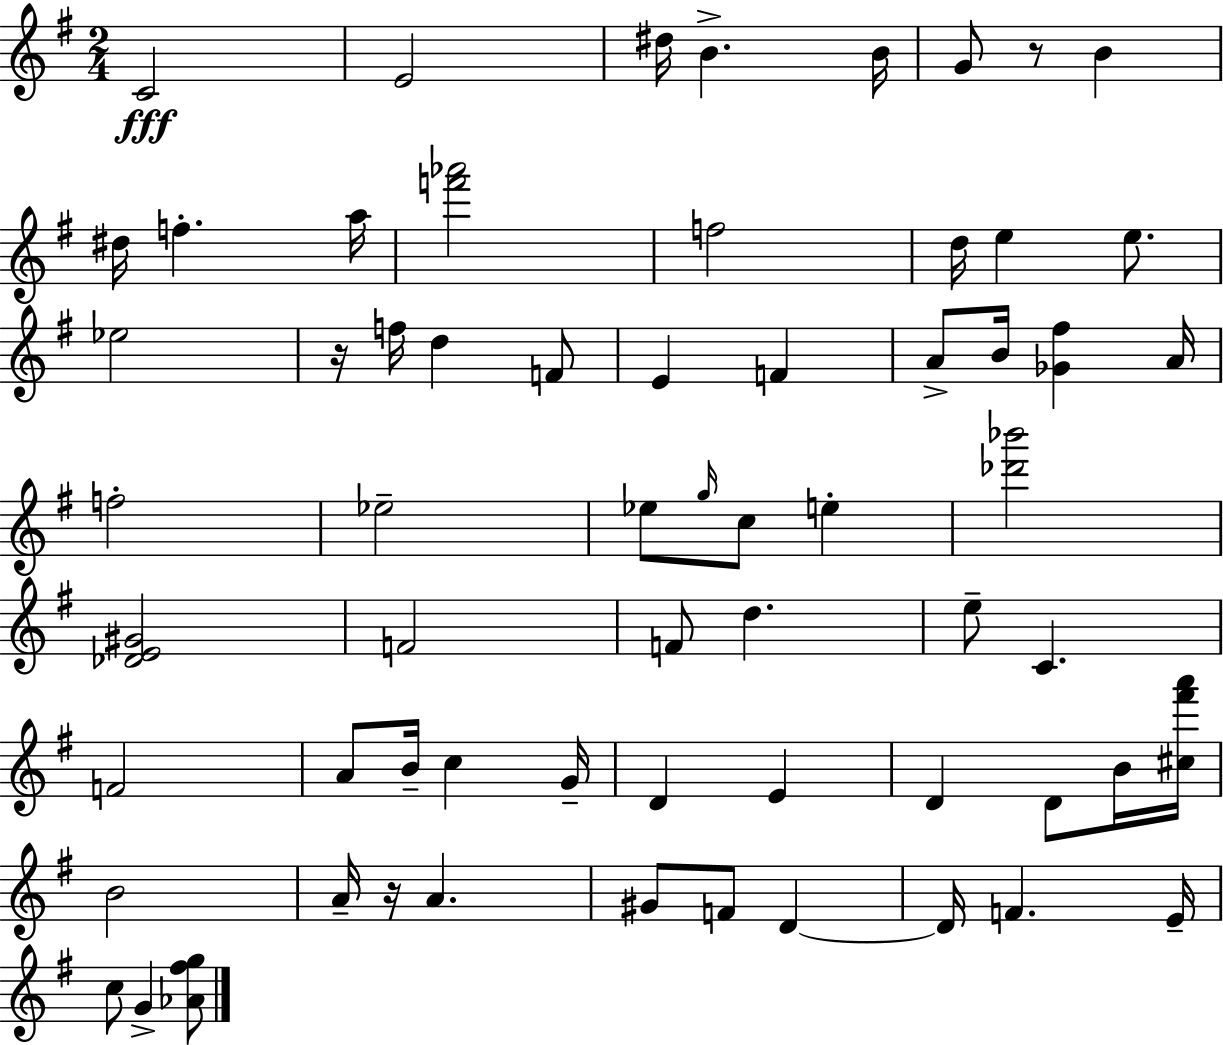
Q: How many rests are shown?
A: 3